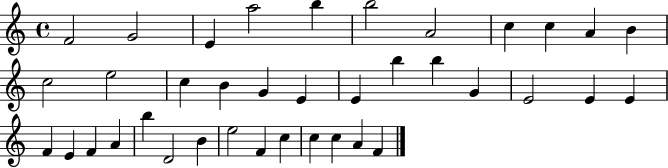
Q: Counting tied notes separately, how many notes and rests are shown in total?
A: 38